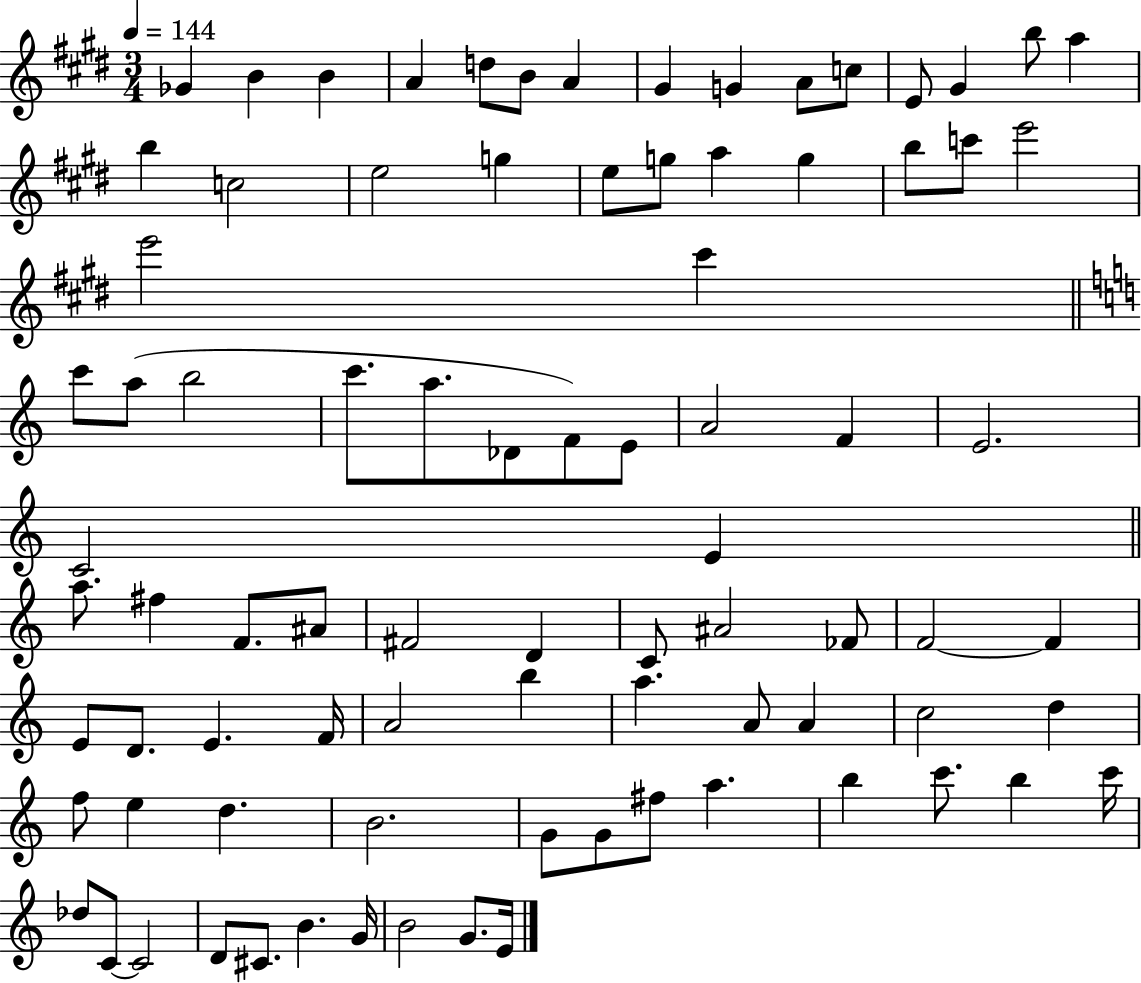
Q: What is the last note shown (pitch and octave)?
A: E4